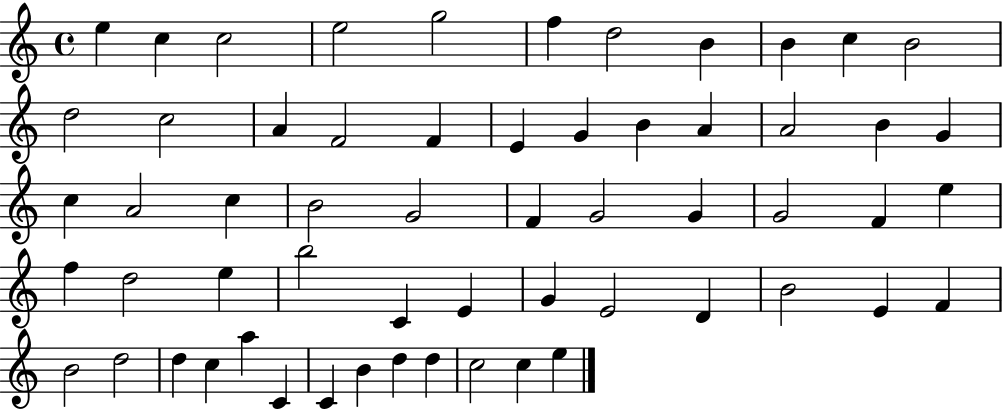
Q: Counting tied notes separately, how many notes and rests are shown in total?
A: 59